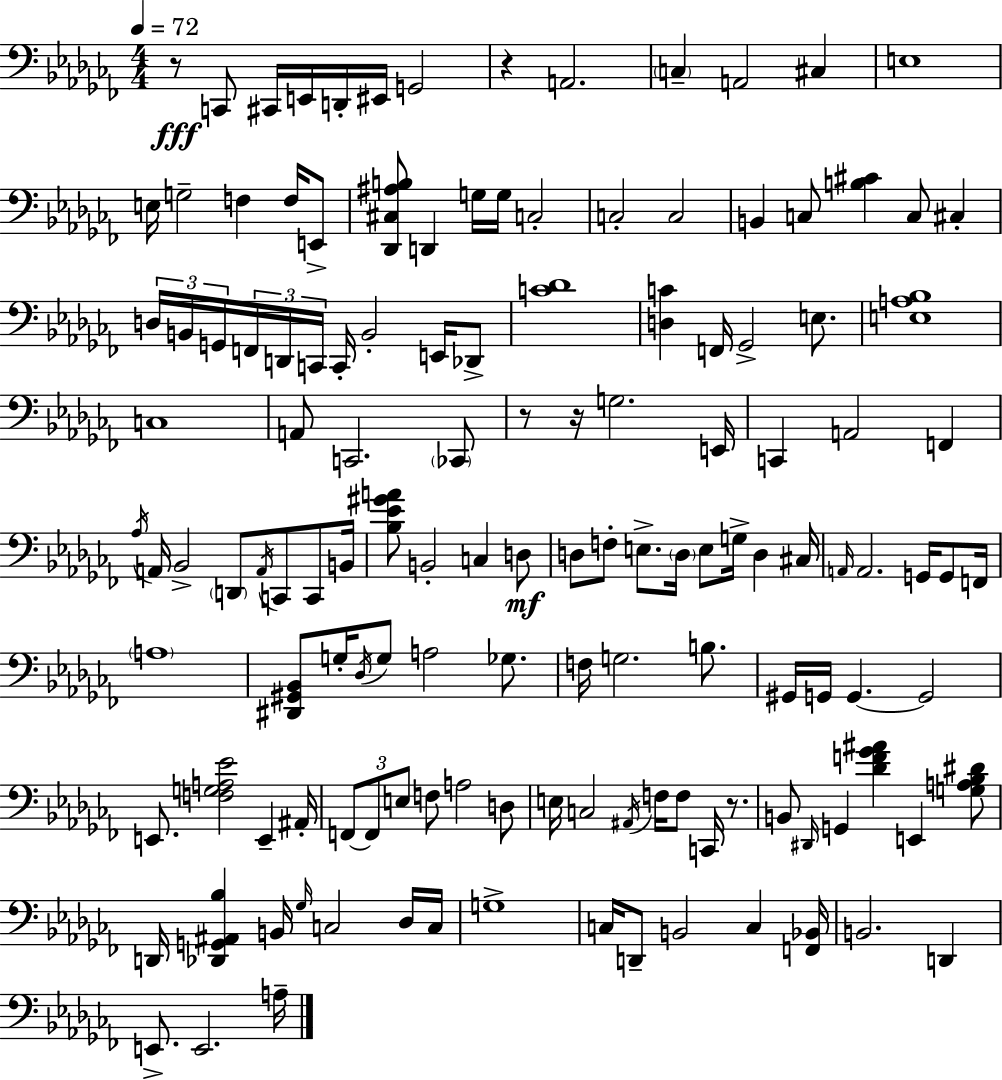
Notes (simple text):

R/e C2/e C#2/s E2/s D2/s E#2/s G2/h R/q A2/h. C3/q A2/h C#3/q E3/w E3/s G3/h F3/q F3/s E2/e [Db2,C#3,A#3,B3]/e D2/q G3/s G3/s C3/h C3/h C3/h B2/q C3/e [B3,C#4]/q C3/e C#3/q 3(D3/s B2/s G2/s) 3(F2/s D2/s C2/s) C2/s B2/h E2/s Db2/e [C4,Db4]/w [D3,C4]/q F2/s Gb2/h E3/e. [E3,A3,Bb3]/w C3/w A2/e C2/h. Cb2/e R/e R/s G3/h. E2/s C2/q A2/h F2/q {Ab3/s} A2/s Bb2/h D2/e {A2/s} C2/e C2/e B2/s [Bb3,Eb4,G#4,A4]/e B2/h C3/q D3/e D3/e F3/e E3/e. D3/s E3/e G3/s D3/q C#3/s {A2/s} A2/h. G2/s G2/e F2/s A3/w [D#2,G#2,Bb2]/e G3/s {Db3/s} G3/e A3/h Gb3/e. F3/s G3/h. B3/e. G#2/s G2/s G2/q. G2/h E2/e. [F3,G3,A3,Eb4]/h E2/q A#2/s 3(F2/e F2/e E3/e) F3/e A3/h D3/e E3/s C3/h {A#2/s} F3/s F3/e C2/s R/e. B2/e {D#2/s} G2/q [Db4,F4,Gb4,A#4]/q E2/q [G3,A3,Bb3,D#4]/e D2/s [Db2,G2,A#2,Bb3]/q B2/s {Gb3/s} C3/h Db3/s C3/s G3/w C3/s D2/e B2/h C3/q [F2,Bb2]/s B2/h. D2/q E2/e. E2/h. A3/s